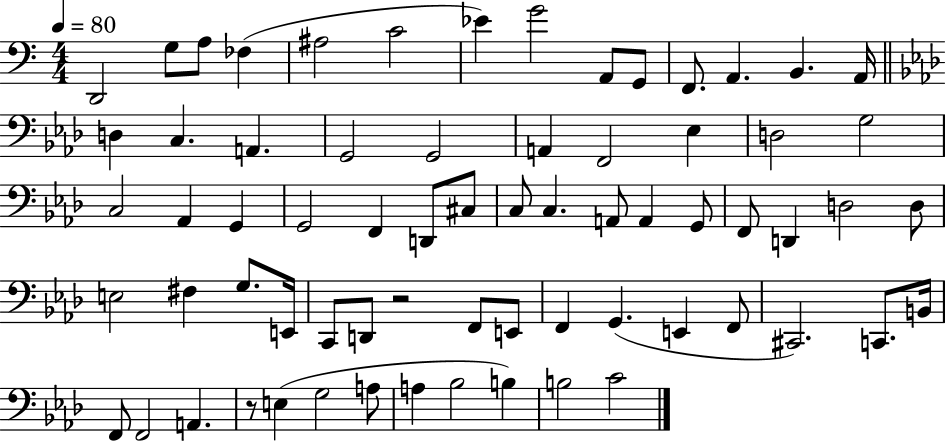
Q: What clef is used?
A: bass